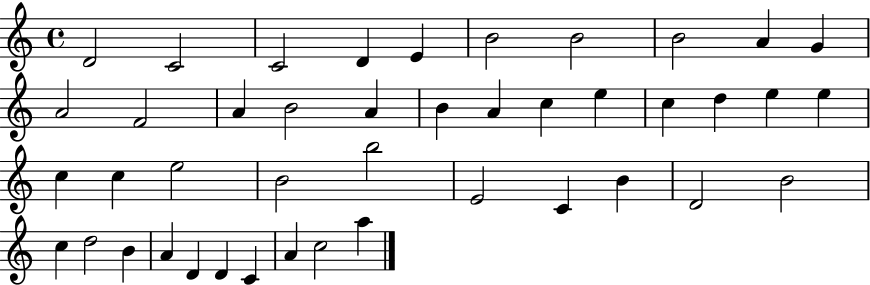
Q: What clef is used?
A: treble